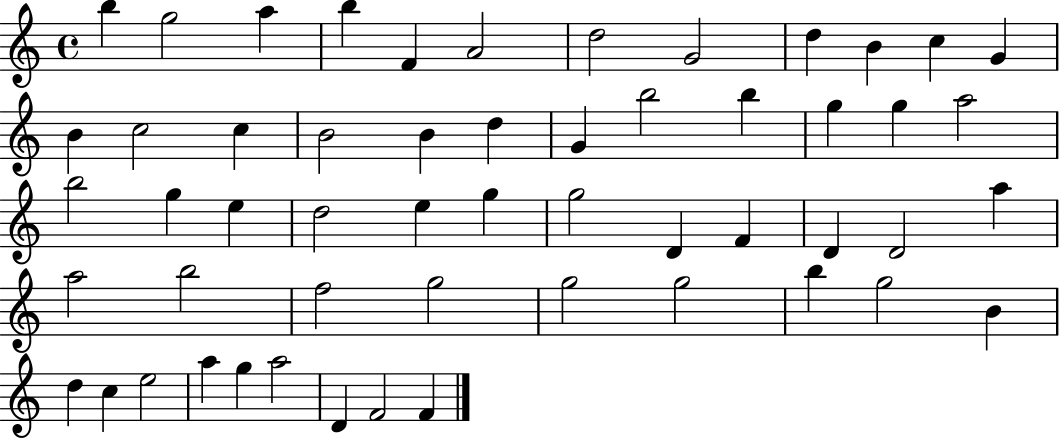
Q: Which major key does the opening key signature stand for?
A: C major